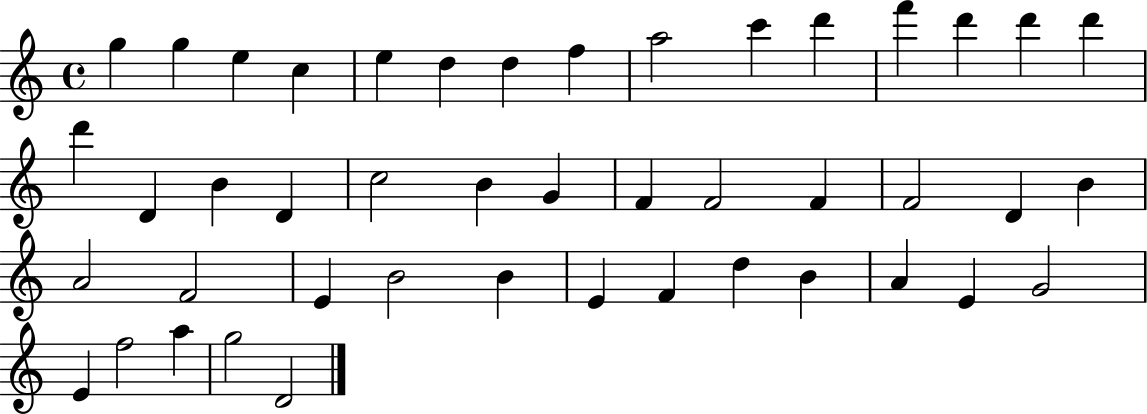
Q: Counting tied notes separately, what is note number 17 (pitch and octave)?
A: D4